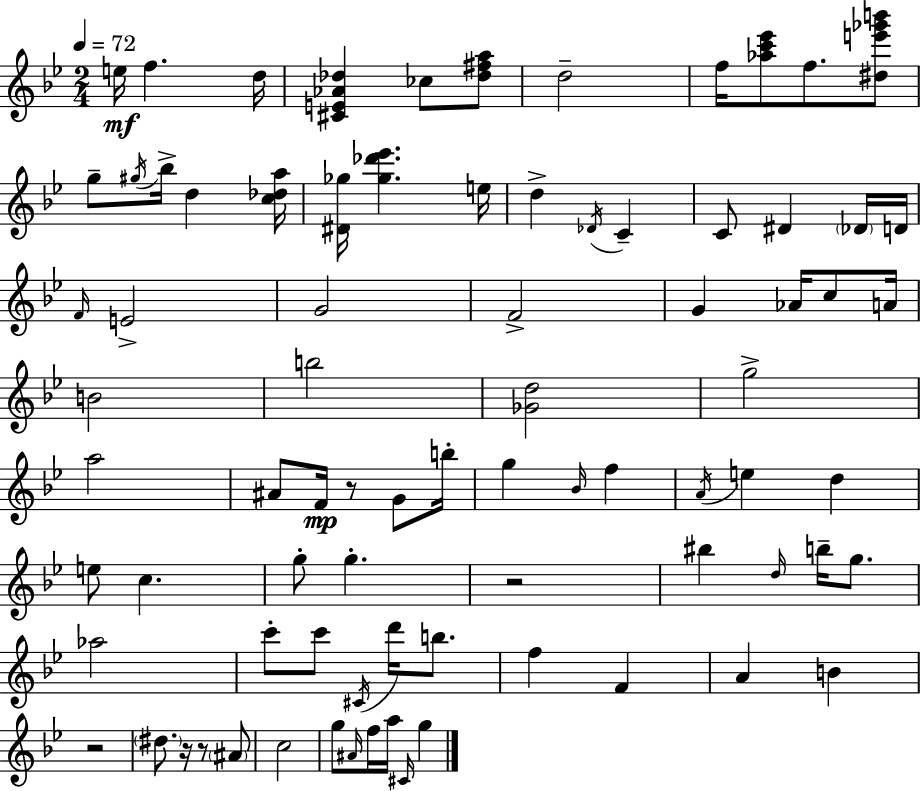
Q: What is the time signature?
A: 2/4